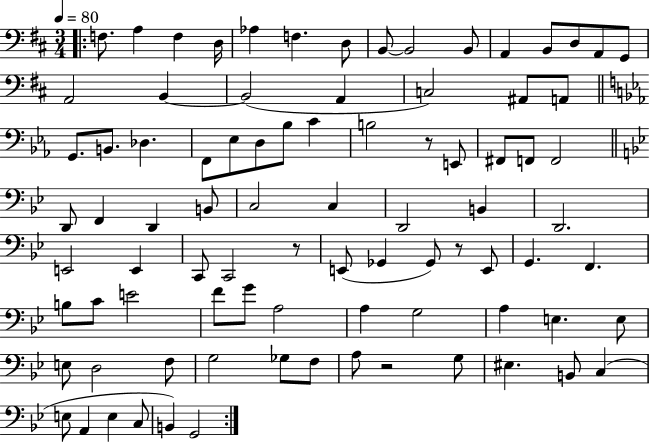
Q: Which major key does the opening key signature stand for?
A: D major